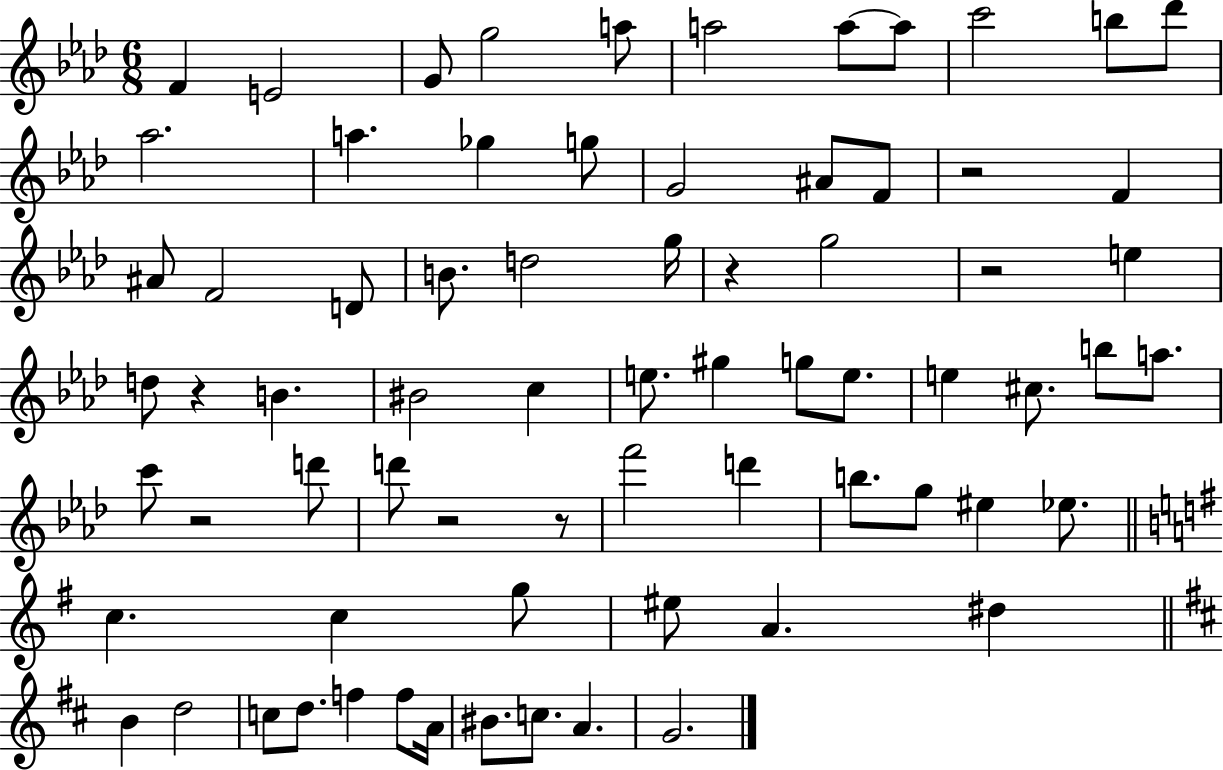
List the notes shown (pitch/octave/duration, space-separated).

F4/q E4/h G4/e G5/h A5/e A5/h A5/e A5/e C6/h B5/e Db6/e Ab5/h. A5/q. Gb5/q G5/e G4/h A#4/e F4/e R/h F4/q A#4/e F4/h D4/e B4/e. D5/h G5/s R/q G5/h R/h E5/q D5/e R/q B4/q. B#4/h C5/q E5/e. G#5/q G5/e E5/e. E5/q C#5/e. B5/e A5/e. C6/e R/h D6/e D6/e R/h R/e F6/h D6/q B5/e. G5/e E#5/q Eb5/e. C5/q. C5/q G5/e E#5/e A4/q. D#5/q B4/q D5/h C5/e D5/e. F5/q F5/e A4/s B#4/e. C5/e. A4/q. G4/h.